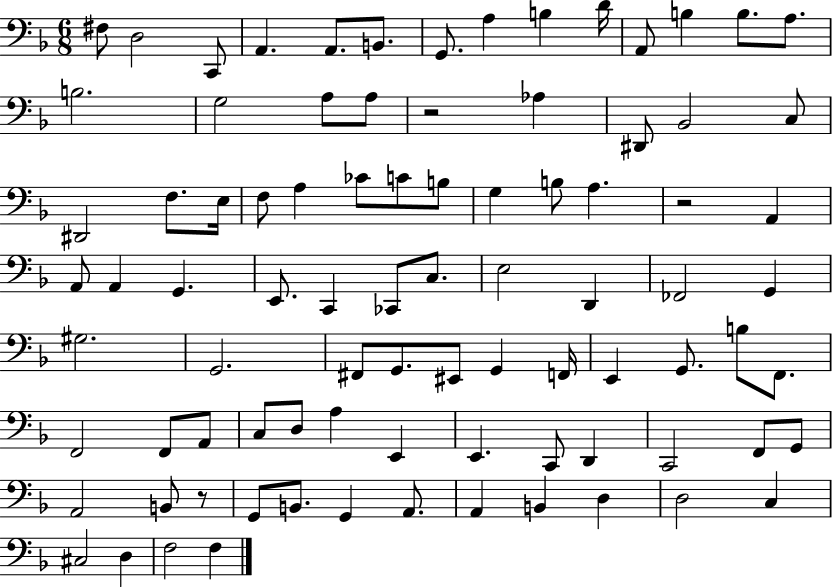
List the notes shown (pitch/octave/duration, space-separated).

F#3/e D3/h C2/e A2/q. A2/e. B2/e. G2/e. A3/q B3/q D4/s A2/e B3/q B3/e. A3/e. B3/h. G3/h A3/e A3/e R/h Ab3/q D#2/e Bb2/h C3/e D#2/h F3/e. E3/s F3/e A3/q Cb4/e C4/e B3/e G3/q B3/e A3/q. R/h A2/q A2/e A2/q G2/q. E2/e. C2/q Cb2/e C3/e. E3/h D2/q Fb2/h G2/q G#3/h. G2/h. F#2/e G2/e. E#2/e G2/q F2/s E2/q G2/e. B3/e F2/e. F2/h F2/e A2/e C3/e D3/e A3/q E2/q E2/q. C2/e D2/q C2/h F2/e G2/e A2/h B2/e R/e G2/e B2/e. G2/q A2/e. A2/q B2/q D3/q D3/h C3/q C#3/h D3/q F3/h F3/q